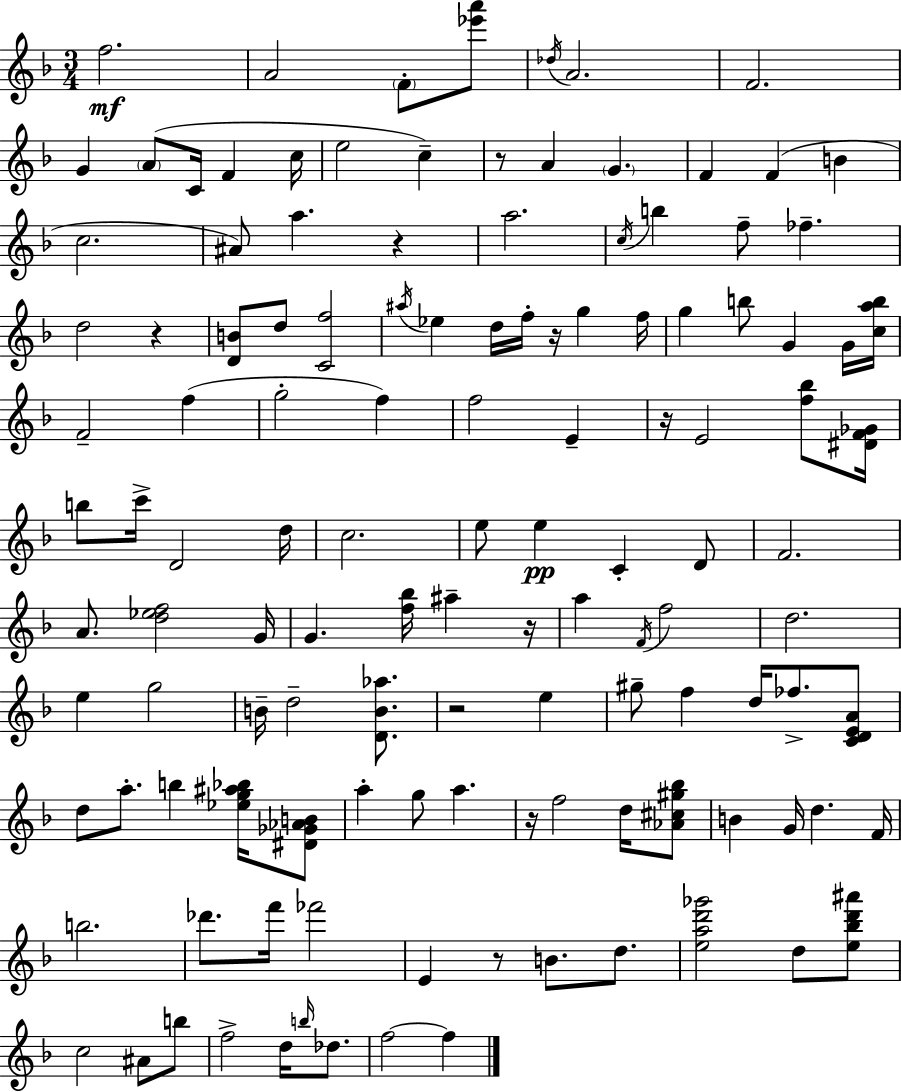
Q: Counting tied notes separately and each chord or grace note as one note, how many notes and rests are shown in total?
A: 125